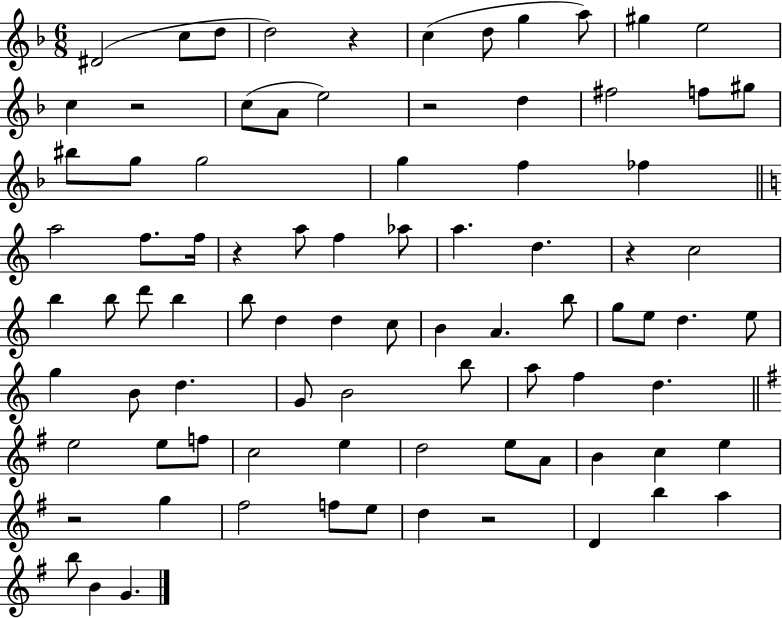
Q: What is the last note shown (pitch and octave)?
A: G4